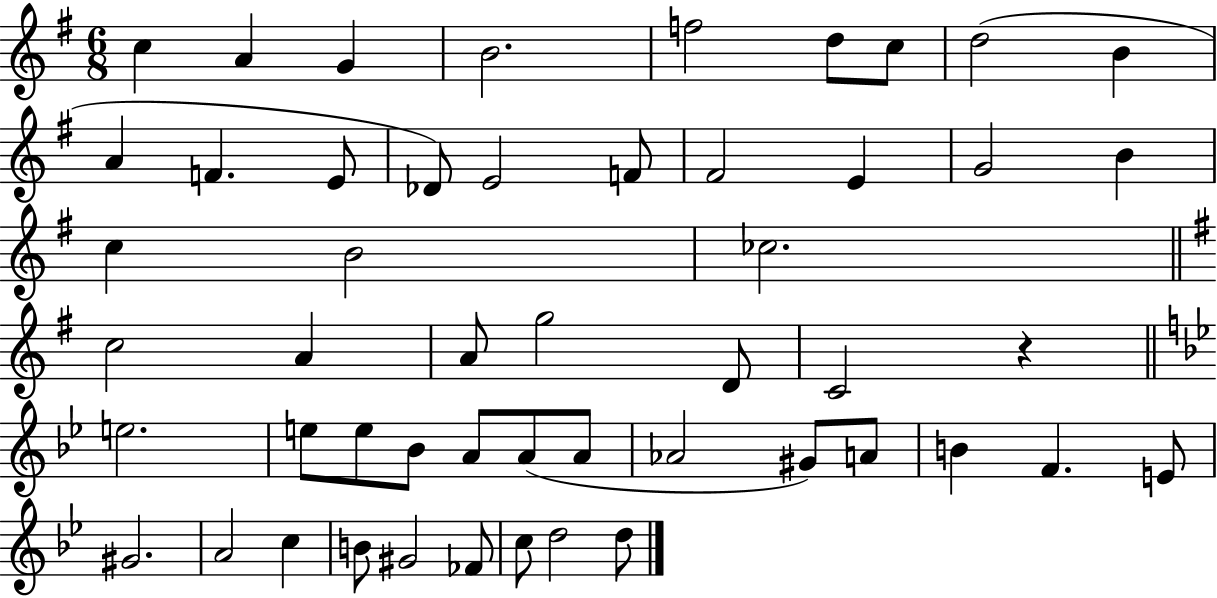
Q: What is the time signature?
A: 6/8